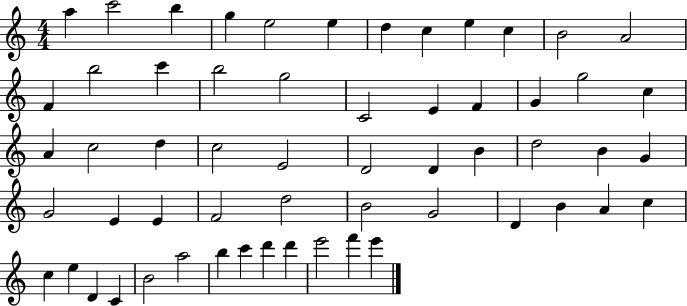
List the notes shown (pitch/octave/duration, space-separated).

A5/q C6/h B5/q G5/q E5/h E5/q D5/q C5/q E5/q C5/q B4/h A4/h F4/q B5/h C6/q B5/h G5/h C4/h E4/q F4/q G4/q G5/h C5/q A4/q C5/h D5/q C5/h E4/h D4/h D4/q B4/q D5/h B4/q G4/q G4/h E4/q E4/q F4/h D5/h B4/h G4/h D4/q B4/q A4/q C5/q C5/q E5/q D4/q C4/q B4/h A5/h B5/q C6/q D6/q D6/q E6/h F6/q E6/q